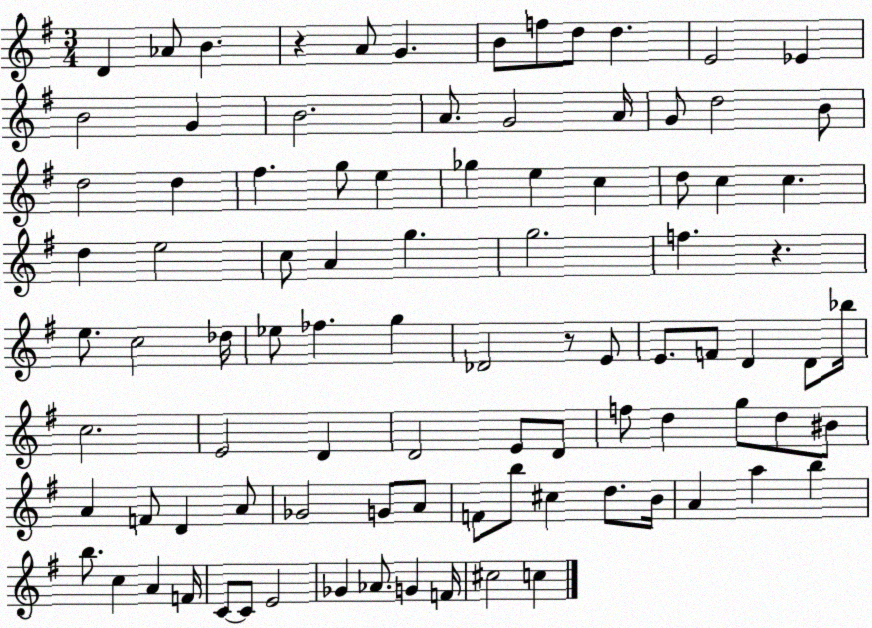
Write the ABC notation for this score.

X:1
T:
M:3/4
L:1/8
K:G
D2 _A B3 | z2 A G3 | B =f d d3 | E4 _E2 |
B4 G2 | B6 | A3/2 G4 A/2 | G d4 B |
d4 d2 | f3 g e2 | _g2 e2 c2 | d c2 c3 |
d2 e4 | c A2 g3 | g6 | =f3 z3 |
e3/2 c4 _d/2 | _e _f3 g2 | _D4 z E | E3/2 =F D2 D _b/2 |
c6 | E4 D2 | D4 E D | =f d2 g d ^B |
A2 =F D2 A | _G4 =G A | =F b ^c2 d3/2 B/2 | A2 a2 b2 |
b3/2 c2 A2 =F/2 | C- C E4 | _G2 _A3/2 =G2 =F/2 | ^c4 =c2 |]